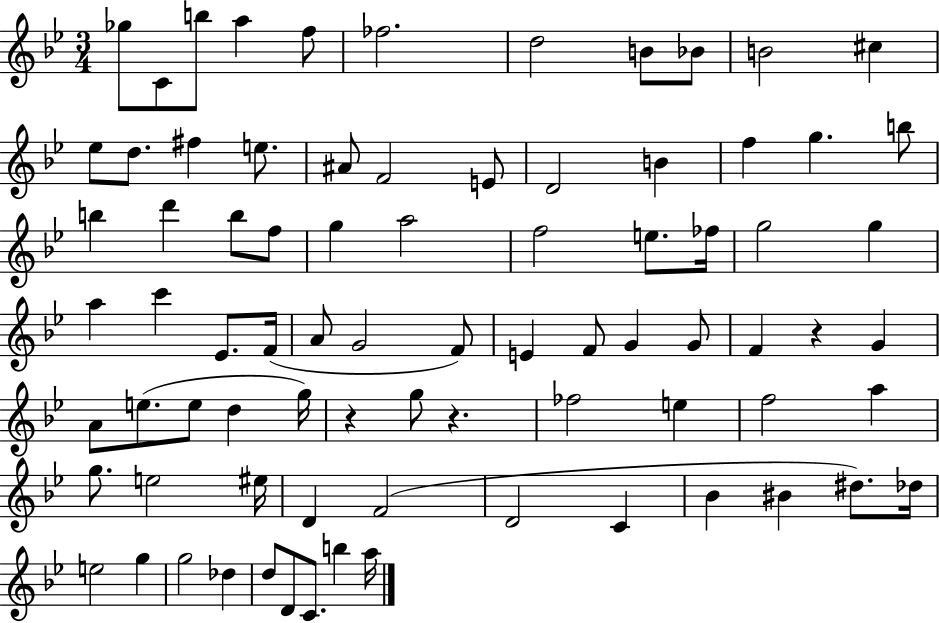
Gb5/e C4/e B5/e A5/q F5/e Fb5/h. D5/h B4/e Bb4/e B4/h C#5/q Eb5/e D5/e. F#5/q E5/e. A#4/e F4/h E4/e D4/h B4/q F5/q G5/q. B5/e B5/q D6/q B5/e F5/e G5/q A5/h F5/h E5/e. Fb5/s G5/h G5/q A5/q C6/q Eb4/e. F4/s A4/e G4/h F4/e E4/q F4/e G4/q G4/e F4/q R/q G4/q A4/e E5/e. E5/e D5/q G5/s R/q G5/e R/q. Fb5/h E5/q F5/h A5/q G5/e. E5/h E#5/s D4/q F4/h D4/h C4/q Bb4/q B#4/q D#5/e. Db5/s E5/h G5/q G5/h Db5/q D5/e D4/e C4/e. B5/q A5/s